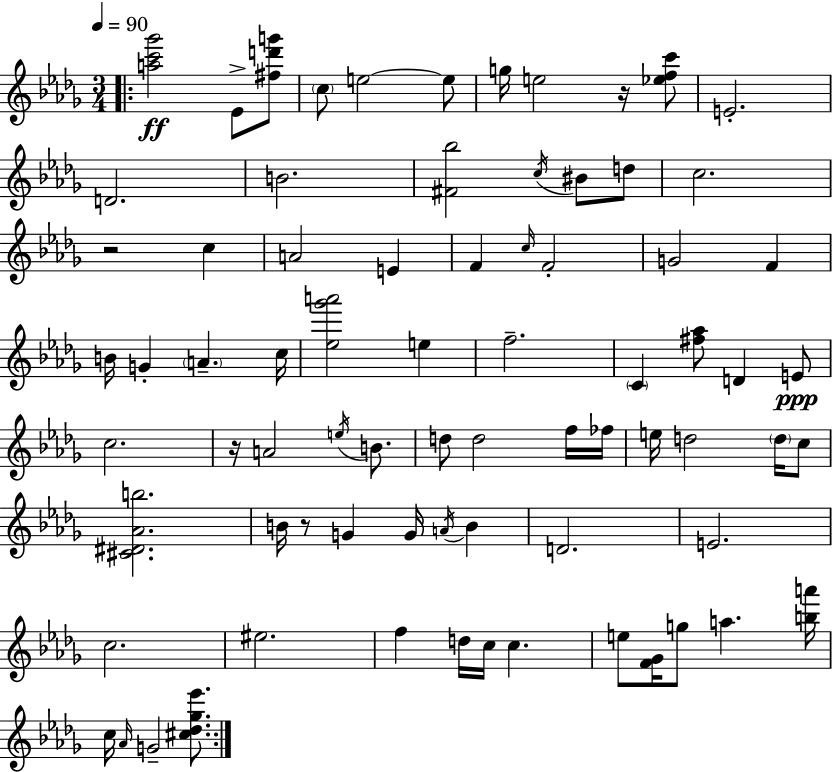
X:1
T:
M:3/4
L:1/8
Q:1/4=90
K:Bbm
|: !ff![=ac'g']4 !accent!E [^f=d'=g'] | c =e4- =e | =g/2 =e4 z/2 [_efc'] | .=E6 |
=D6 | =B6 | [^Fb]4 {/c/2} ^B =d | c6 |
z4 c2 | =A4 =E2 | F2 {c/2} .F4 | =G4 F2 |
=B/2 .=G2 !tenuto!=A3 c/2 | [eg'=a']4 =e2 | !tenuto!f6 | C2 [^fa] =D2 !ppp!=E |
c6 | z/2 =A4 {/=e/2} =B3/2 | =d =d4 f/2 _f/2 | =e/2 =d4 =d/2 c |
[^C^DA=b]6 | =B/2 z =G2 =G/2 {/=A/2} =B2 | =D6 | =E6 |
c6 | ^e6 | f2 =d/2 c/2 c3 | =e [FG]/2 =g =a3 [=b=a']/2 |
c/2 {A/2} !tenuto!=G4 [^cd_ge']3/2 :|